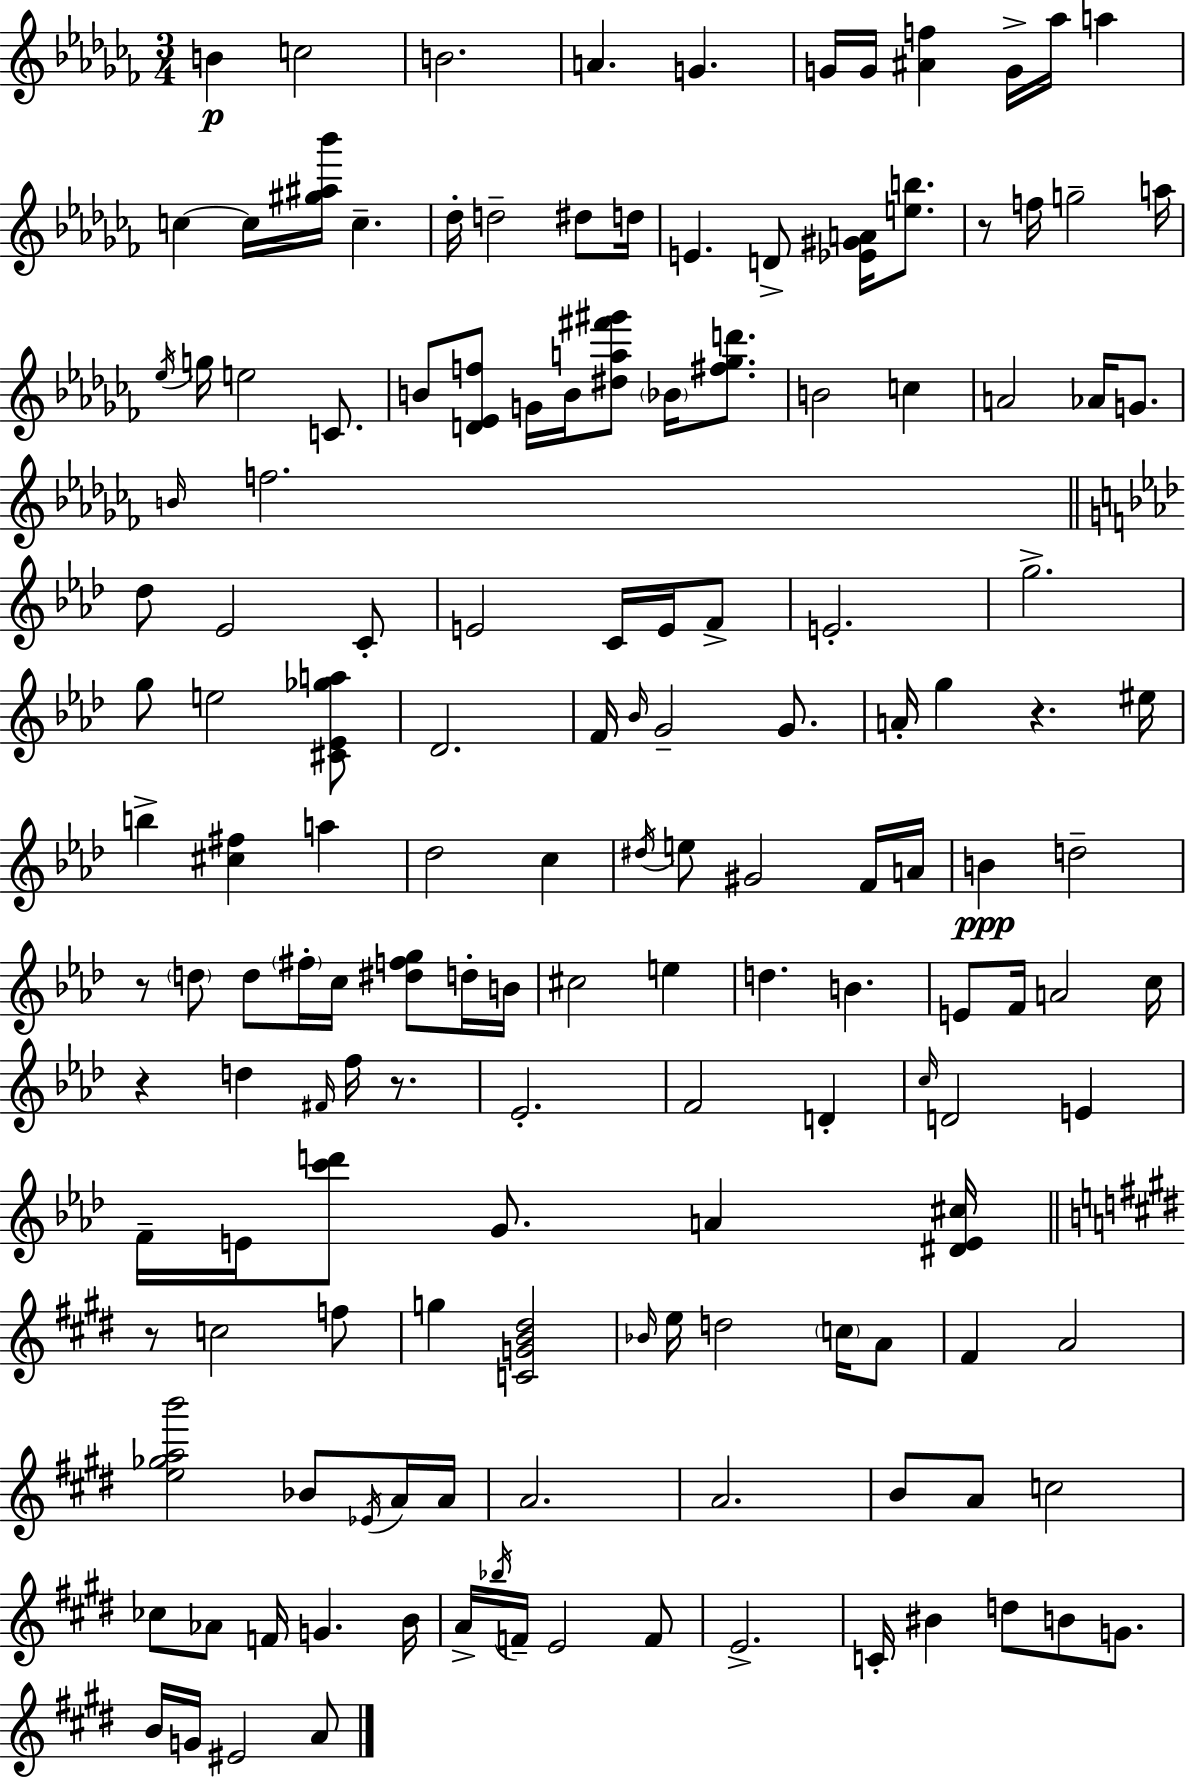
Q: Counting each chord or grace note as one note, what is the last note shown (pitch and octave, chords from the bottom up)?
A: A4